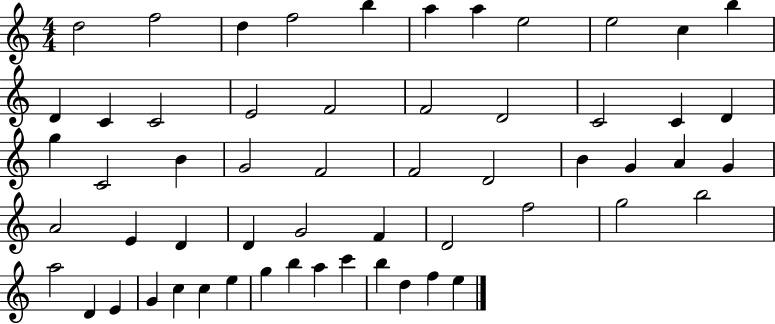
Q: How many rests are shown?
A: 0